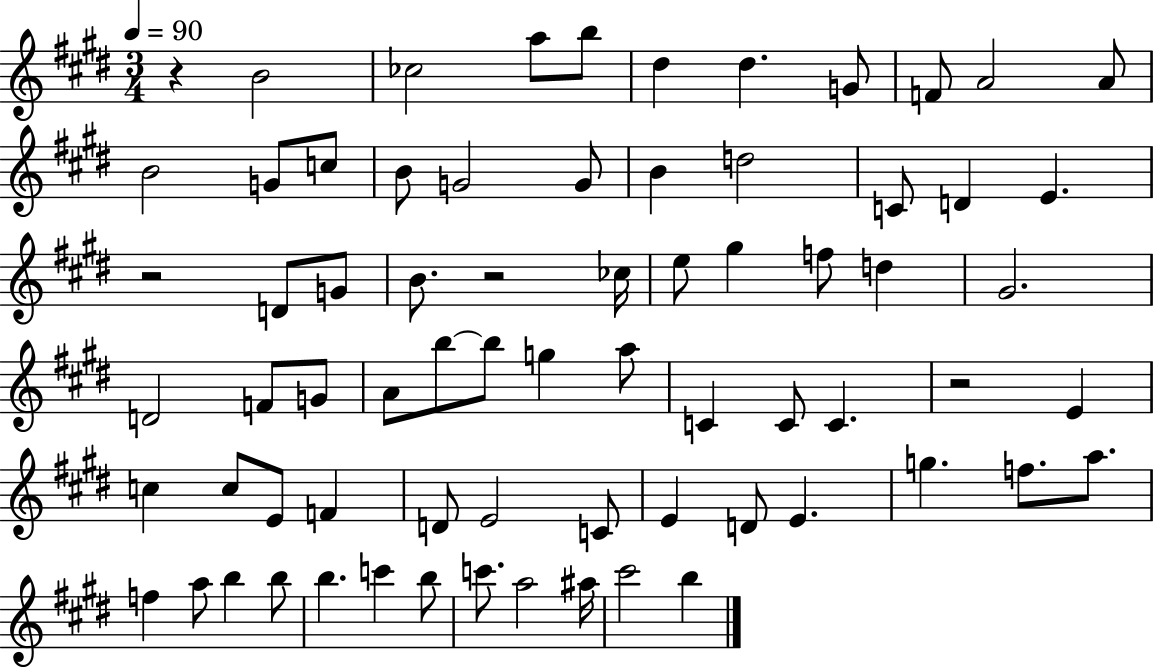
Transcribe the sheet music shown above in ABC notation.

X:1
T:
M:3/4
L:1/8
Q:1/4=90
K:E
z2 B4 | _c4 a b | d2 d3 =G | =F A4 A |
B4 =G =c | B =G4 =G | B2 =d4 | =C =D2 E3 |
z4 =D =G | B3/2 z4 _c/2 | e g2 =f =d2 | G6 |
=D4 =F =G | A b- b =g2 a | =C2 =C =C3 | z4 E2 |
=c2 =c E =F2 | =D E4 =C | E2 =D E3 | =g3 =f3/2 a3/2 |
=f2 a b2 b | b3 =c'2 b | =c'3/2 a4 ^a/2 | c'4 b2 |]